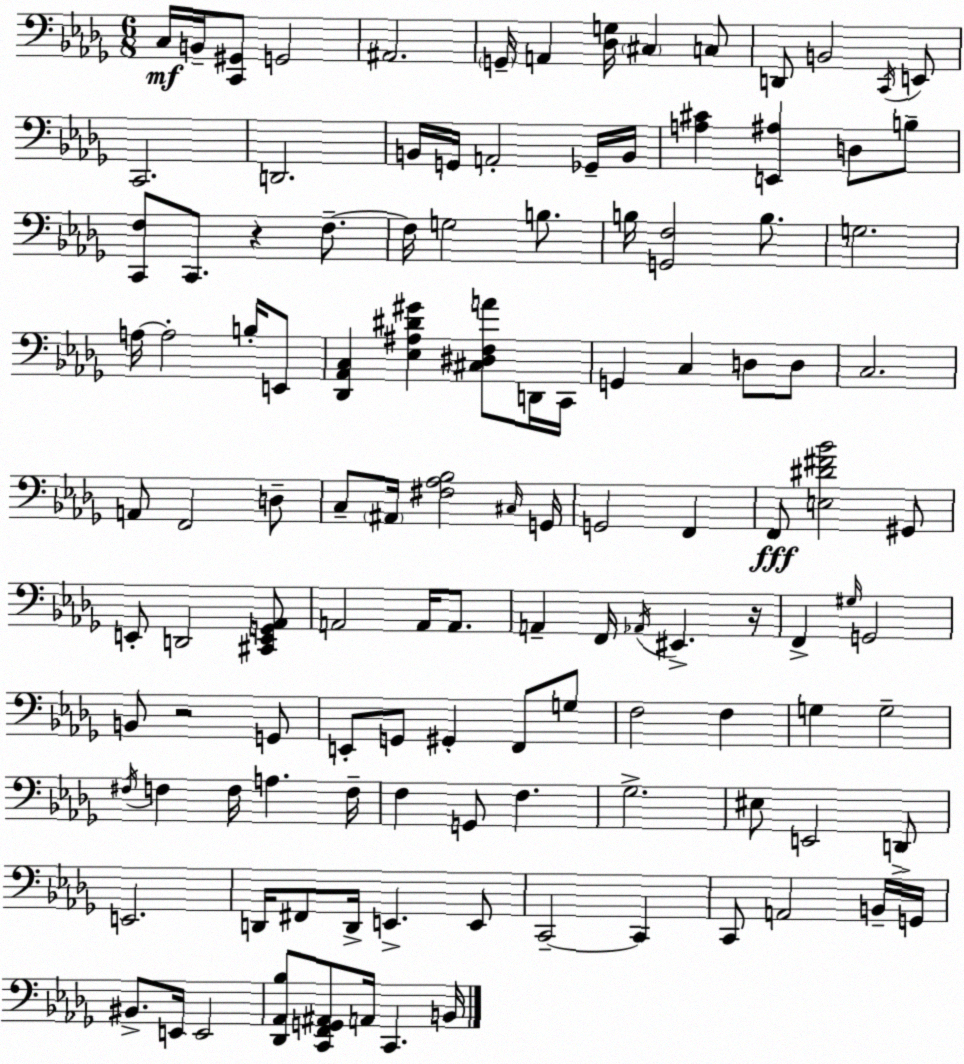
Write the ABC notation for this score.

X:1
T:
M:6/8
L:1/8
K:Bbm clef=bass
!mf!C,/2 !tenuto!=B,,/2 [C,,^G,,] =G,,4 | ^A,,6 | !tenuto!=G,,/2 =A,,2 [D,=G,]/2 ^C,2 =C, | =D,, =B,,4 {/C,,/2} =E,, |
C,,6 | =D,,6 | =B,,/2 =G,,/2 .=A,,4 !tenuto!_G,,/2 =B,,/2 | [=A,^C]2 [=E,,^A,]2 =D, !tenuto!=B, |
[C,,F,] C,,3/2 z2 !tenuto!F,3/2- | F,/2 =G,4 =B,3/2 | =B,/2 [=G,,F,]4 =B,3/2 | =G,6 |
=A,/2- .=A,4 .=B,/2 =E,, | [D,,A,,C,]2 [E,^A,^D^G]2 [^C,^D,F,=A] =D,,/2 =C,,/2 | =G,,2 C,2 =D, =D, | C,6 |
=A,, F,,4 !tenuto!=D, | !tenuto!C, ^A,,/2 [^F,_A,B,]4 {^C,/2} =G,,/2 | =G,,4 F,,2 | !fff!F,, [=E,^D^FB]4 ^G,, |
.=E,, =D,,4 [^C,,=E,,=G,,A,,] | =A,,4 =A,,/2 =A,,3/2 | !tenuto!=A,,2 F,,/2 {/_A,,/2} !accent!^E,,3 z/2 | !accent!F,,2 {^G,/2} =G,,4 |
=B,, z4 =G,, | .=E,, =G,, .^G,,2 F,, =G, | F,4 F,2 | =G,2 !tenuto!=G,4 |
{/^F,/2} =F,2 =F,/2 =A,3 !tenuto!=F,/2 | F,2 =G,, F,3 | !accent!G,6 | ^E, =E,,4 !accent!=D,, |
=E,,6 | =D,,/2 ^F,, !accent!=D,,/2 !accent!=E,,3 =E,, | !tenuto!C,,4- C,,2 | C,, =A,,4 !tenuto!=B,,/2 =G,,/2 |
!accent!^B,,3/2 =E,,/2 =E,,4 | [D,,A,,B,] [C,,F,,=G,,^A,,] =A,,/2 C,,3 =B,,/2 |]